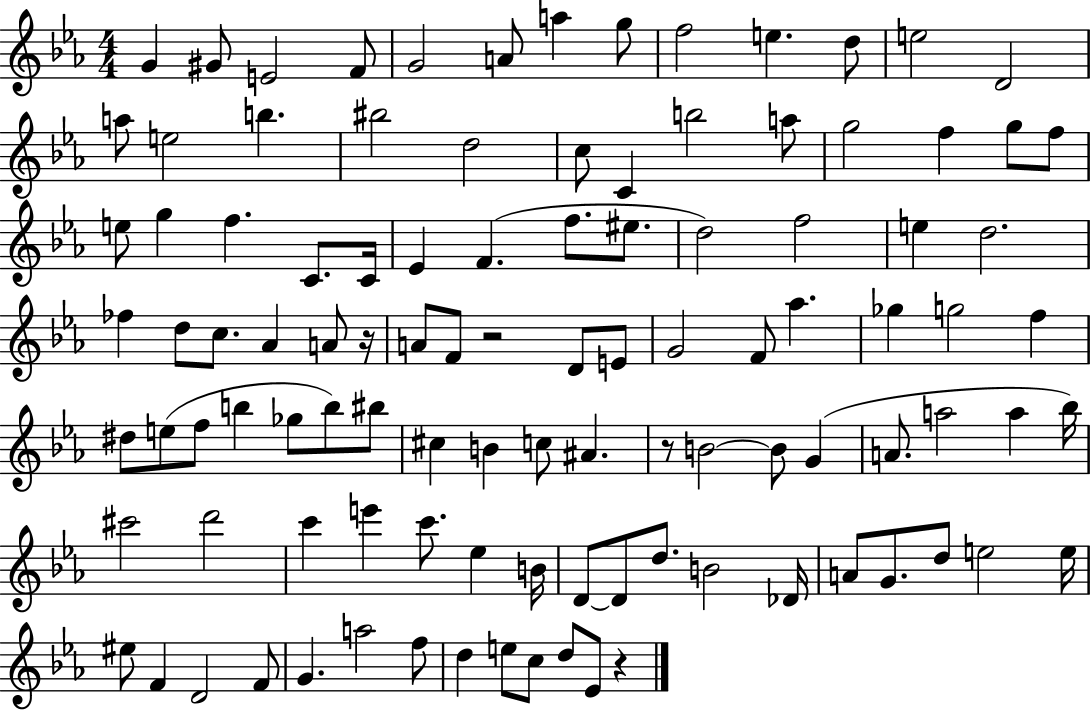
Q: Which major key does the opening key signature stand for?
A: Eb major